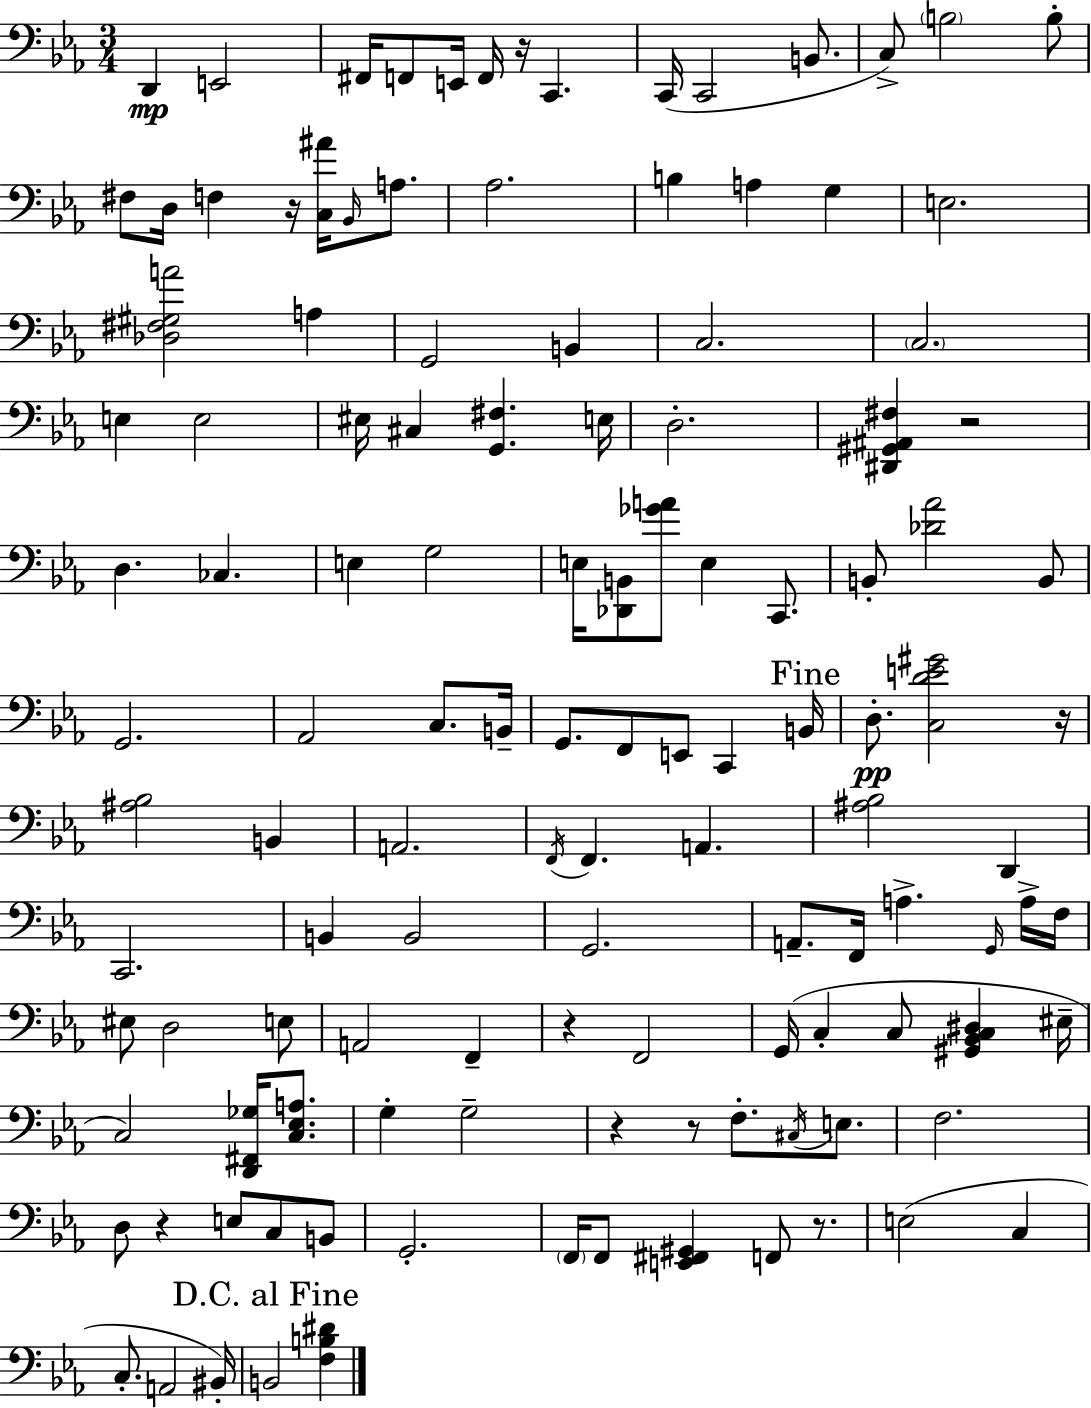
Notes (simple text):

D2/q E2/h F#2/s F2/e E2/s F2/s R/s C2/q. C2/s C2/h B2/e. C3/e B3/h B3/e F#3/e D3/s F3/q R/s [C3,A#4]/s {Bb2/s} A3/e. Ab3/h. B3/q A3/q G3/q E3/h. [Db3,F#3,G#3,A4]/h A3/q G2/h B2/q C3/h. C3/h. E3/q E3/h E#3/s C#3/q [G2,F#3]/q. E3/s D3/h. [D#2,G#2,A#2,F#3]/q R/h D3/q. Cb3/q. E3/q G3/h E3/s [Db2,B2]/e [Gb4,A4]/e E3/q C2/e. B2/e [Db4,Ab4]/h B2/e G2/h. Ab2/h C3/e. B2/s G2/e. F2/e E2/e C2/q B2/s D3/e. [C3,D4,E4,G#4]/h R/s [A#3,Bb3]/h B2/q A2/h. {F2/s} F2/q. A2/q. [A#3,Bb3]/h D2/q C2/h. B2/q B2/h G2/h. A2/e. F2/s A3/q. {G2/s} A3/s F3/s E#3/e D3/h E3/e A2/h F2/q R/q F2/h G2/s C3/q C3/e [G#2,Bb2,C3,D#3]/q E#3/s C3/h [D2,F#2,Gb3]/s [C3,Eb3,A3]/e. G3/q G3/h R/q R/e F3/e. {C#3/s} E3/e. F3/h. D3/e R/q E3/e C3/e B2/e G2/h. F2/s F2/e [E2,F#2,G#2]/q F2/e R/e. E3/h C3/q C3/e. A2/h B#2/s B2/h [F3,B3,D#4]/q